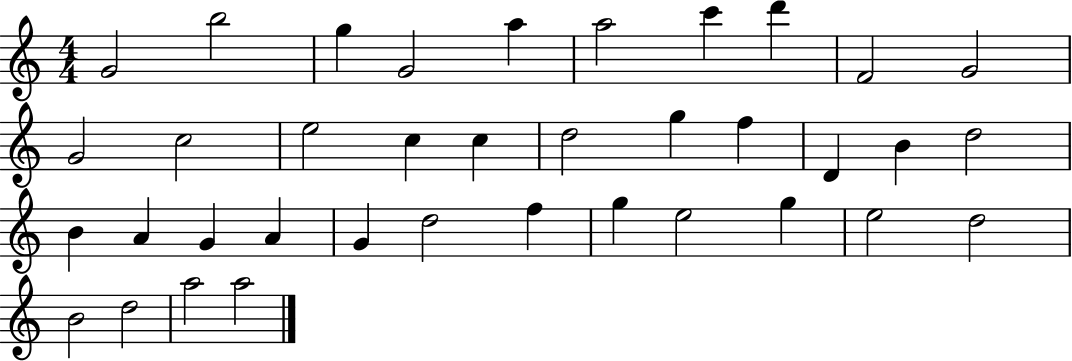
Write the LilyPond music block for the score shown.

{
  \clef treble
  \numericTimeSignature
  \time 4/4
  \key c \major
  g'2 b''2 | g''4 g'2 a''4 | a''2 c'''4 d'''4 | f'2 g'2 | \break g'2 c''2 | e''2 c''4 c''4 | d''2 g''4 f''4 | d'4 b'4 d''2 | \break b'4 a'4 g'4 a'4 | g'4 d''2 f''4 | g''4 e''2 g''4 | e''2 d''2 | \break b'2 d''2 | a''2 a''2 | \bar "|."
}